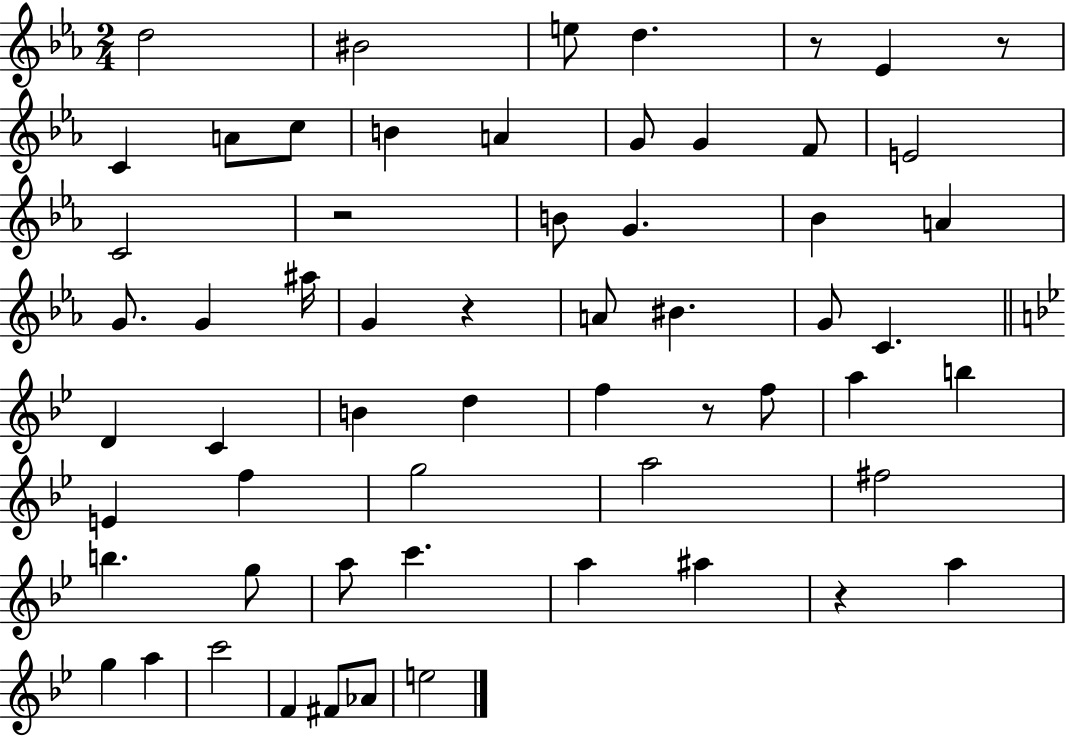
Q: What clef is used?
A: treble